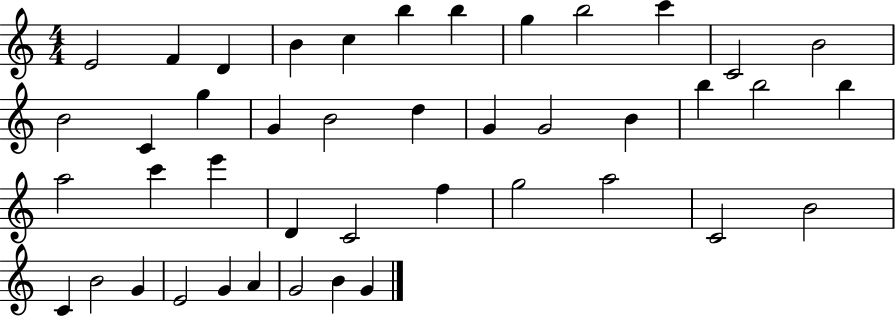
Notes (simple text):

E4/h F4/q D4/q B4/q C5/q B5/q B5/q G5/q B5/h C6/q C4/h B4/h B4/h C4/q G5/q G4/q B4/h D5/q G4/q G4/h B4/q B5/q B5/h B5/q A5/h C6/q E6/q D4/q C4/h F5/q G5/h A5/h C4/h B4/h C4/q B4/h G4/q E4/h G4/q A4/q G4/h B4/q G4/q